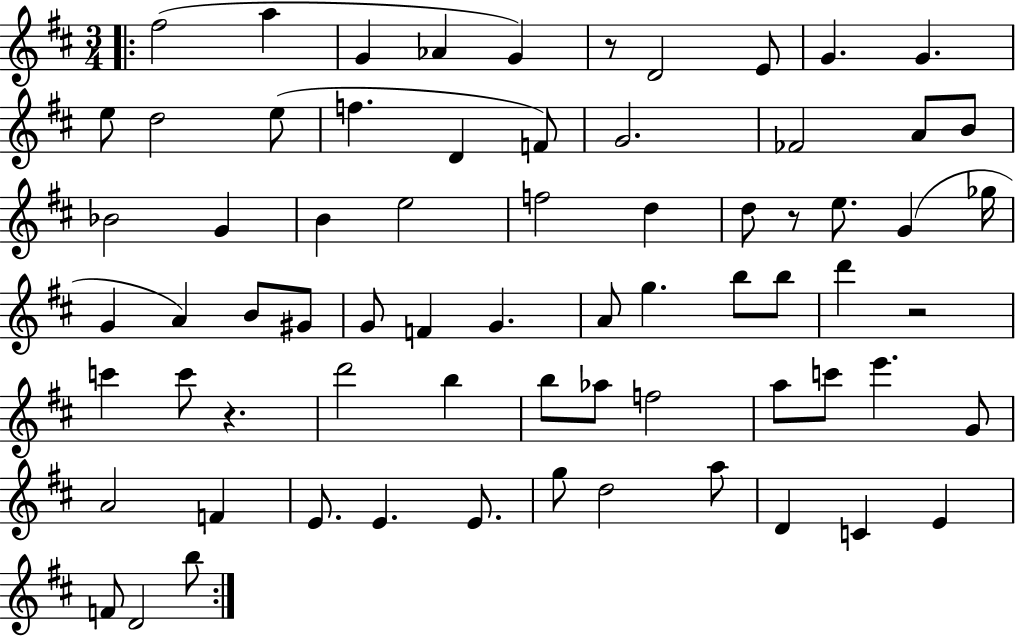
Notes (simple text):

F#5/h A5/q G4/q Ab4/q G4/q R/e D4/h E4/e G4/q. G4/q. E5/e D5/h E5/e F5/q. D4/q F4/e G4/h. Fb4/h A4/e B4/e Bb4/h G4/q B4/q E5/h F5/h D5/q D5/e R/e E5/e. G4/q Gb5/s G4/q A4/q B4/e G#4/e G4/e F4/q G4/q. A4/e G5/q. B5/e B5/e D6/q R/h C6/q C6/e R/q. D6/h B5/q B5/e Ab5/e F5/h A5/e C6/e E6/q. G4/e A4/h F4/q E4/e. E4/q. E4/e. G5/e D5/h A5/e D4/q C4/q E4/q F4/e D4/h B5/e